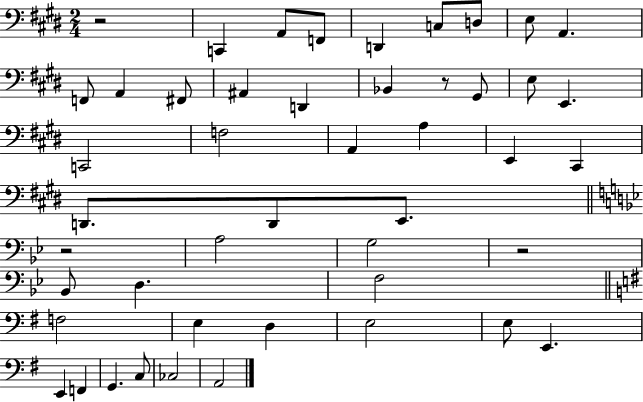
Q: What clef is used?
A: bass